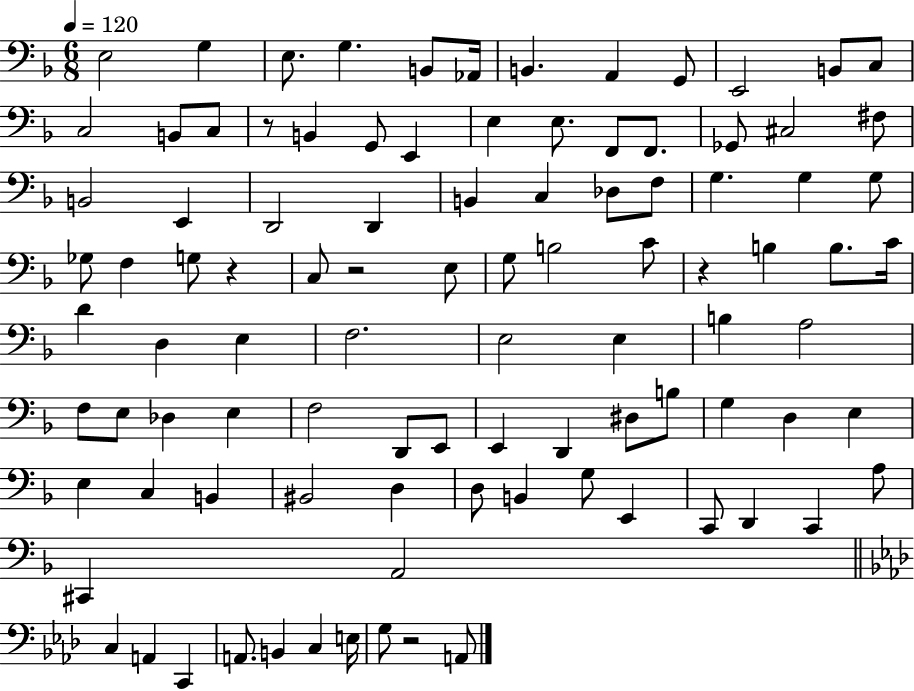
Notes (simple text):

E3/h G3/q E3/e. G3/q. B2/e Ab2/s B2/q. A2/q G2/e E2/h B2/e C3/e C3/h B2/e C3/e R/e B2/q G2/e E2/q E3/q E3/e. F2/e F2/e. Gb2/e C#3/h F#3/e B2/h E2/q D2/h D2/q B2/q C3/q Db3/e F3/e G3/q. G3/q G3/e Gb3/e F3/q G3/e R/q C3/e R/h E3/e G3/e B3/h C4/e R/q B3/q B3/e. C4/s D4/q D3/q E3/q F3/h. E3/h E3/q B3/q A3/h F3/e E3/e Db3/q E3/q F3/h D2/e E2/e E2/q D2/q D#3/e B3/e G3/q D3/q E3/q E3/q C3/q B2/q B#2/h D3/q D3/e B2/q G3/e E2/q C2/e D2/q C2/q A3/e C#2/q A2/h C3/q A2/q C2/q A2/e. B2/q C3/q E3/s G3/e R/h A2/e